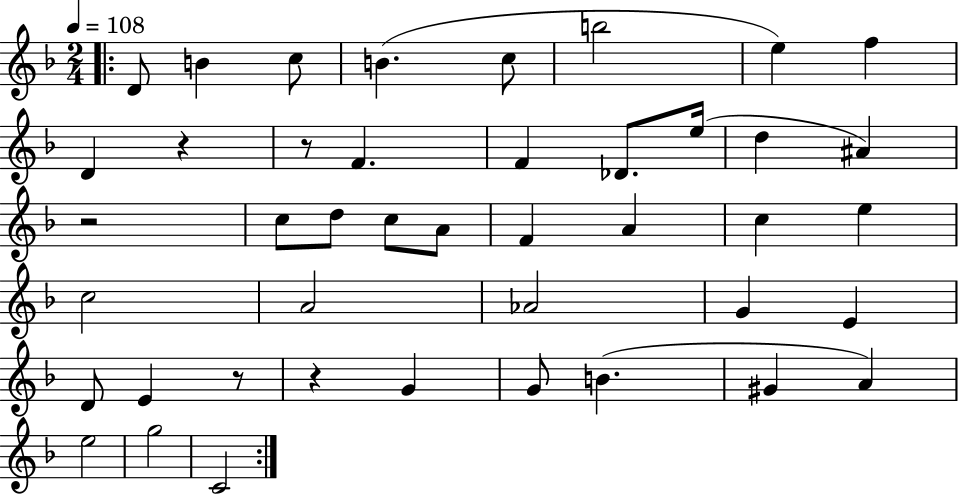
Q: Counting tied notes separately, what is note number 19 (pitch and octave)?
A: A4